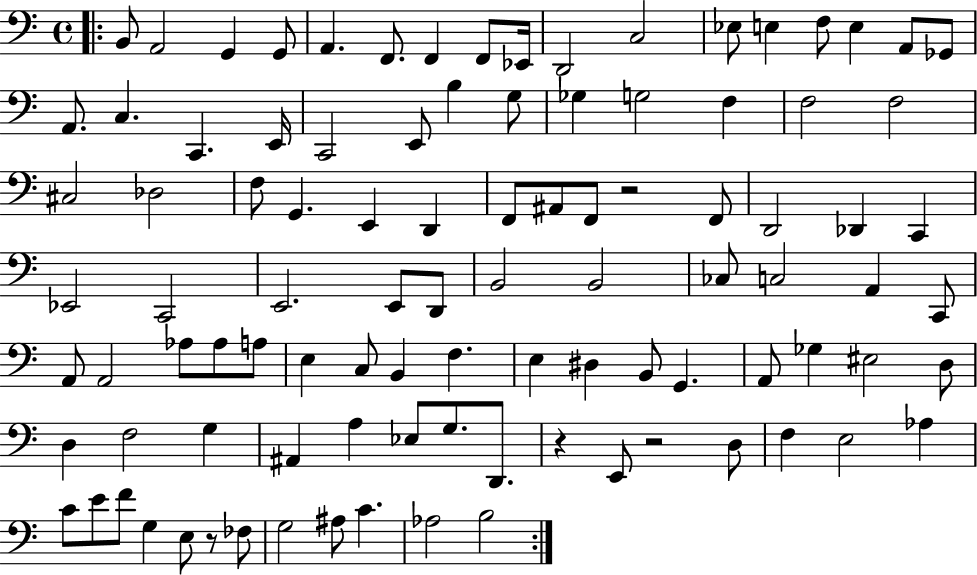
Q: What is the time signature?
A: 4/4